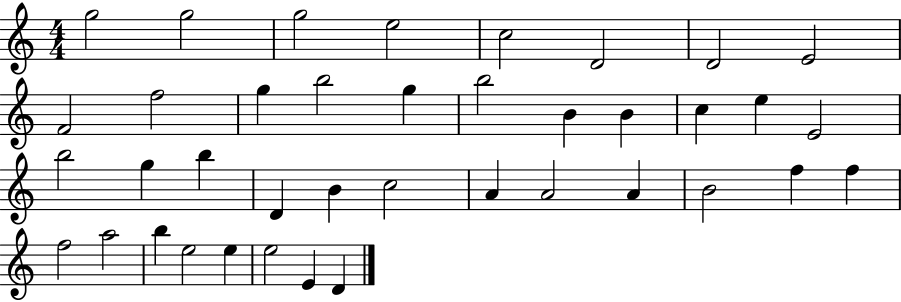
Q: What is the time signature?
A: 4/4